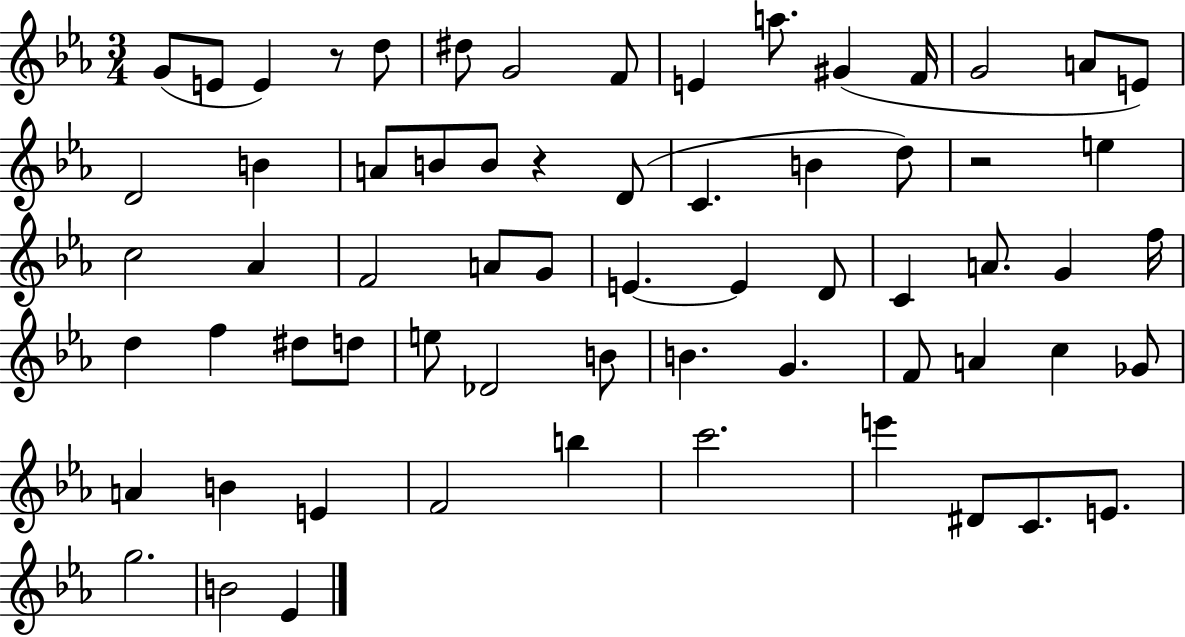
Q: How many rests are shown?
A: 3